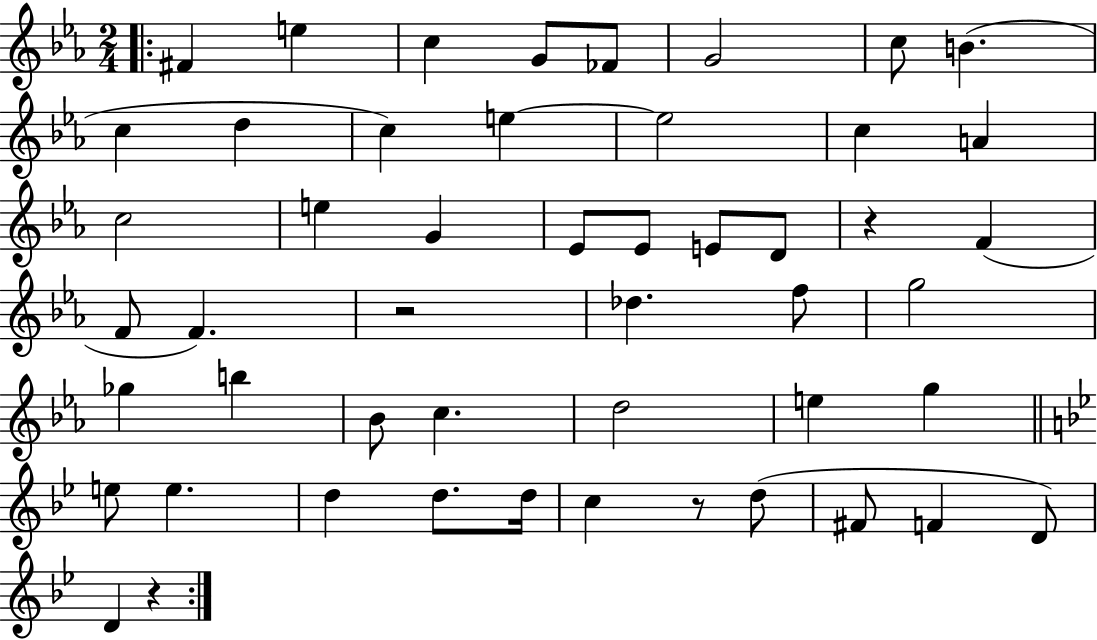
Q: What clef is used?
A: treble